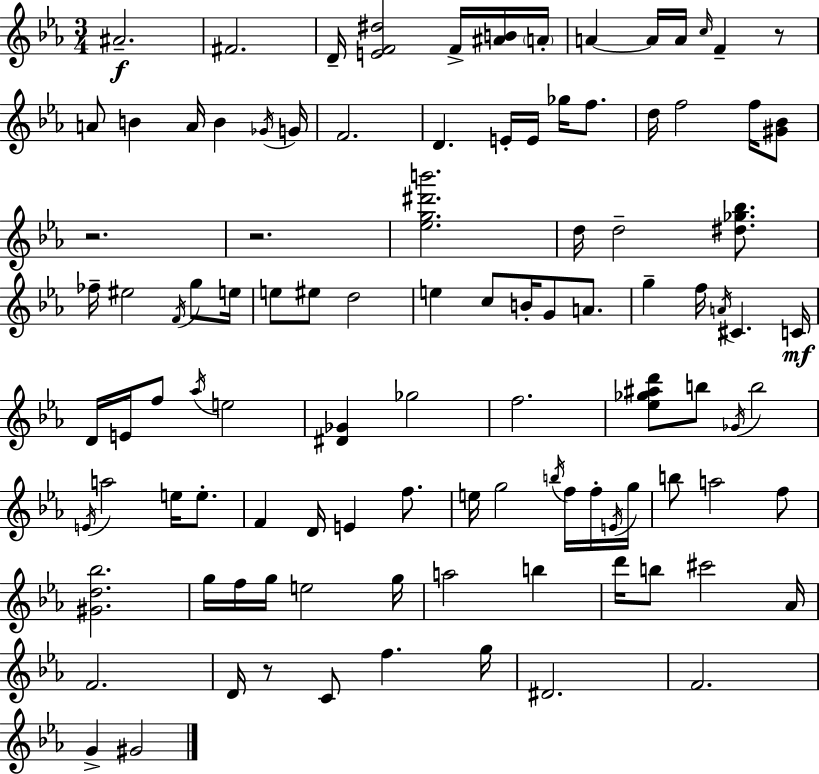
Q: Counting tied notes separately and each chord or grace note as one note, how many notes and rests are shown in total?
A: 105